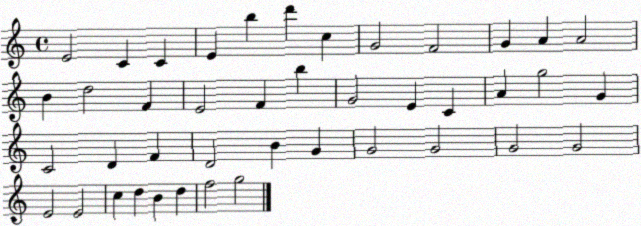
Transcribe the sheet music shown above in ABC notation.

X:1
T:
M:C
L:1/8
K:C
E4 C2 C2 | E2 b2 d'2 c2 | G4 F4 | G2 A2 A4 |
B2 d4 F2 | E4 F2 b2 | G4 E2 C2 | A2 g4 G2 |
C4 D2 F2 | D4 B2 G2 | G4 G4 | G4 G4 |
E4 E4 | c2 d2 B2 d2 | f4 g4 |]